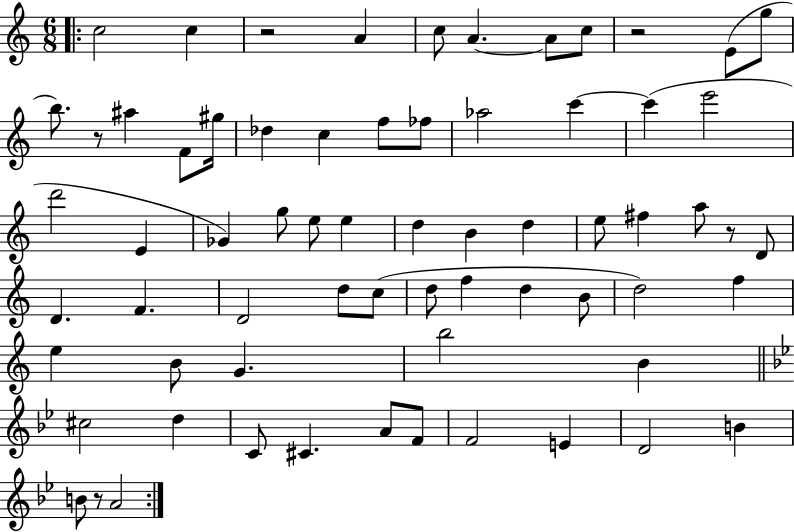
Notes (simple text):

C5/h C5/q R/h A4/q C5/e A4/q. A4/e C5/e R/h E4/e G5/e B5/e. R/e A#5/q F4/e G#5/s Db5/q C5/q F5/e Fb5/e Ab5/h C6/q C6/q E6/h D6/h E4/q Gb4/q G5/e E5/e E5/q D5/q B4/q D5/q E5/e F#5/q A5/e R/e D4/e D4/q. F4/q. D4/h D5/e C5/e D5/e F5/q D5/q B4/e D5/h F5/q E5/q B4/e G4/q. B5/h B4/q C#5/h D5/q C4/e C#4/q. A4/e F4/e F4/h E4/q D4/h B4/q B4/e R/e A4/h